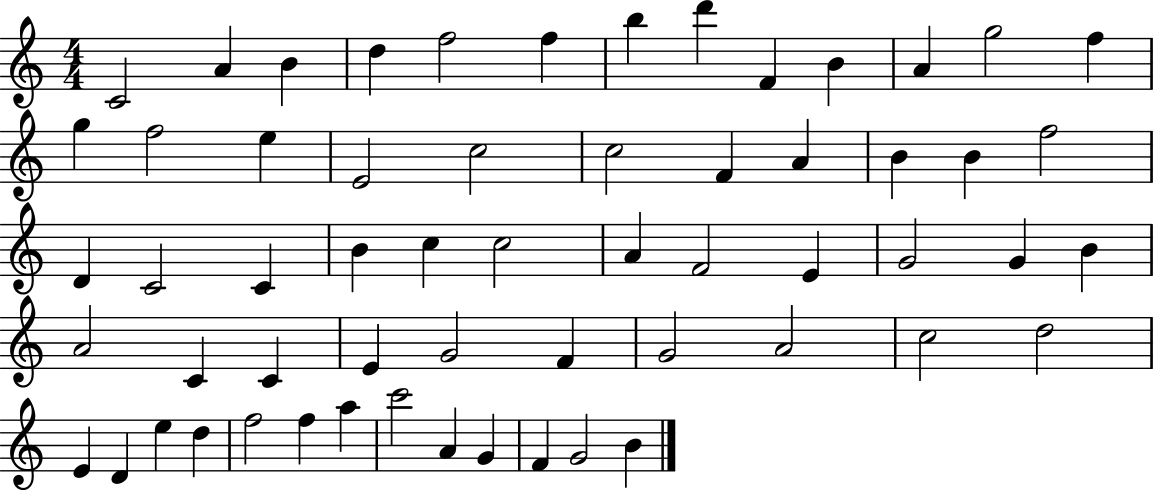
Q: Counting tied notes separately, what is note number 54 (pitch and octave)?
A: C6